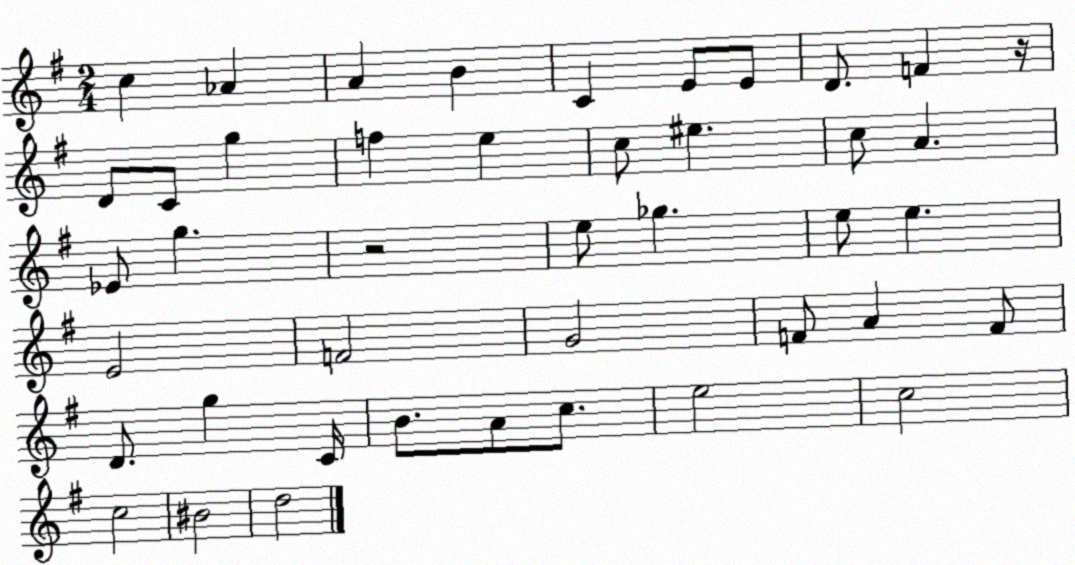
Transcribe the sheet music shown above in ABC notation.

X:1
T:
M:2/4
L:1/8
K:G
c2 _A2 | A2 B2 | C2 E E | D3/2 =F2 z/2 |
D C g2 | =f2 e2 | c ^e3 | c A3 |
_E g3 | z4 | e _g3 | e e3 |
E4 | =F4 | G4 | =F A2 =F |
D3/2 g2 C/2 | B3/2 A c3/2 | e4 | c4 |
c4 | ^B4 | d4 |]